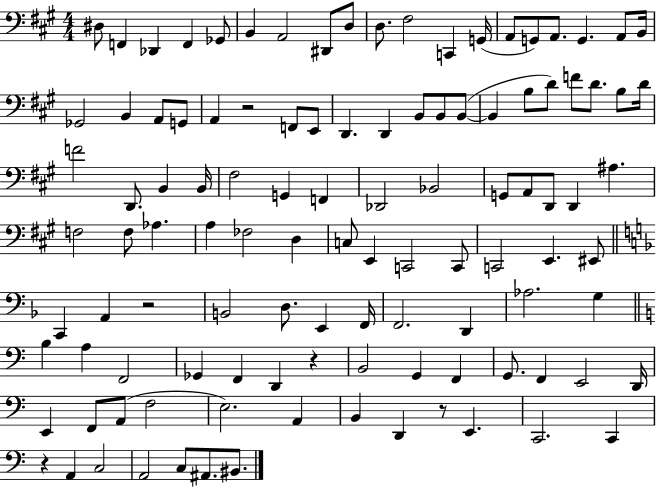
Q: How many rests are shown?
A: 5